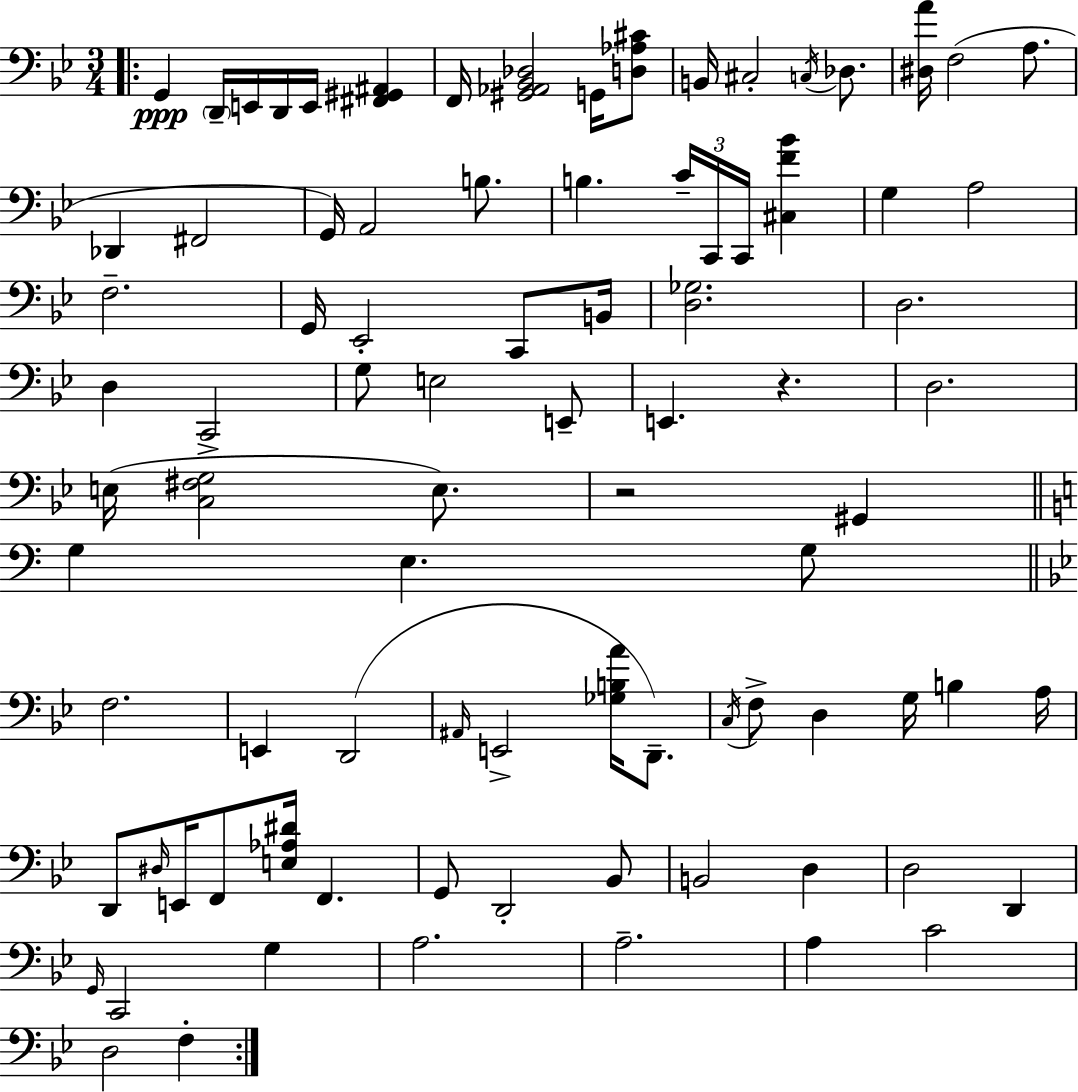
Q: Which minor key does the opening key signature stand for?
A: G minor